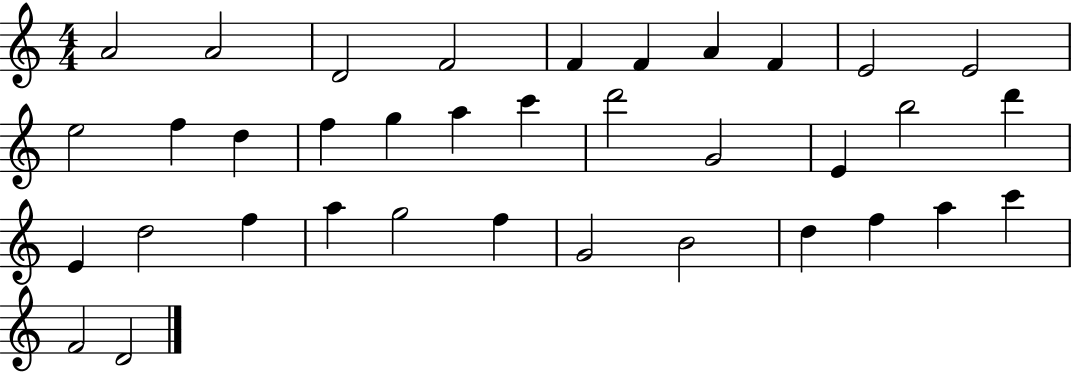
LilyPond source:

{
  \clef treble
  \numericTimeSignature
  \time 4/4
  \key c \major
  a'2 a'2 | d'2 f'2 | f'4 f'4 a'4 f'4 | e'2 e'2 | \break e''2 f''4 d''4 | f''4 g''4 a''4 c'''4 | d'''2 g'2 | e'4 b''2 d'''4 | \break e'4 d''2 f''4 | a''4 g''2 f''4 | g'2 b'2 | d''4 f''4 a''4 c'''4 | \break f'2 d'2 | \bar "|."
}